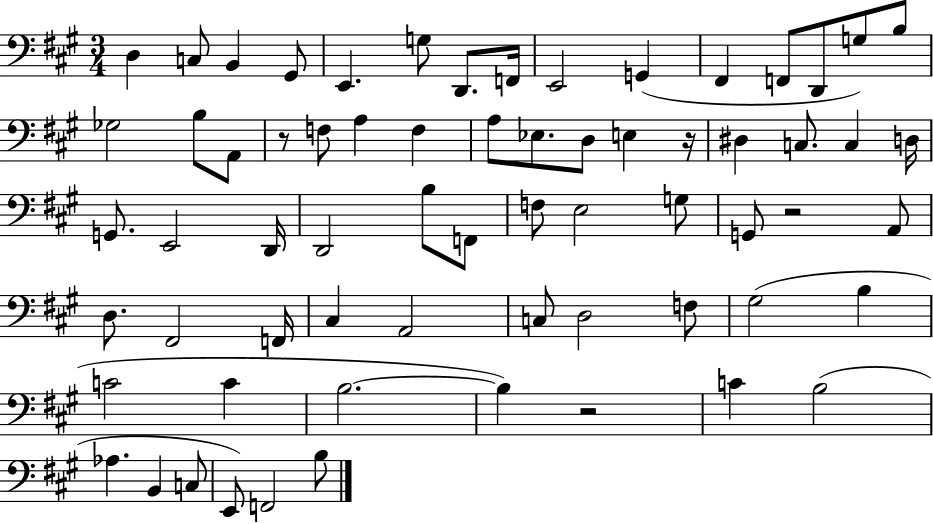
D3/q C3/e B2/q G#2/e E2/q. G3/e D2/e. F2/s E2/h G2/q F#2/q F2/e D2/e G3/e B3/e Gb3/h B3/e A2/e R/e F3/e A3/q F3/q A3/e Eb3/e. D3/e E3/q R/s D#3/q C3/e. C3/q D3/s G2/e. E2/h D2/s D2/h B3/e F2/e F3/e E3/h G3/e G2/e R/h A2/e D3/e. F#2/h F2/s C#3/q A2/h C3/e D3/h F3/e G#3/h B3/q C4/h C4/q B3/h. B3/q R/h C4/q B3/h Ab3/q. B2/q C3/e E2/e F2/h B3/e